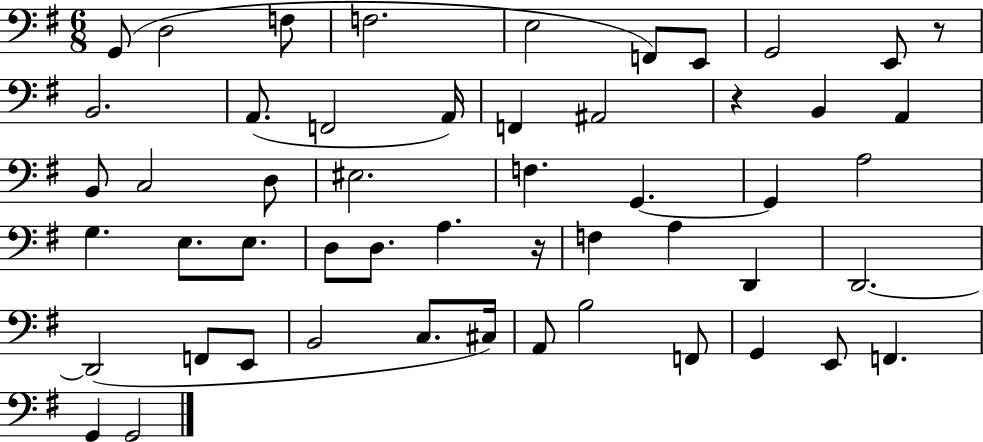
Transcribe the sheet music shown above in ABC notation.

X:1
T:
M:6/8
L:1/8
K:G clef=bass
(G,, D,4 =F, | =F,6 | E,4 =F,,) E,, | G,,4 E,, z |
B,,6 | (A,,3/2 =F,,4 A,,/2) | =F,,2 ^A,,4 | z2 B,,2 A,,2 |
B,, C,4 D, | ^E,6 | =F,3 G,,3- | G,,2 A,4 |
G,3 E,3/2 E,3/2 | D, D,3/2 A,3 z/2 | =F,2 A,2 D,,2 | D,,6- |
(D,,4 =F,, E,, | B,,4 C,3/2 ^C,/2) | A,, B,4 =F,, | G,,2 E,, =F,,3 |
G,,2 G,,4 |]